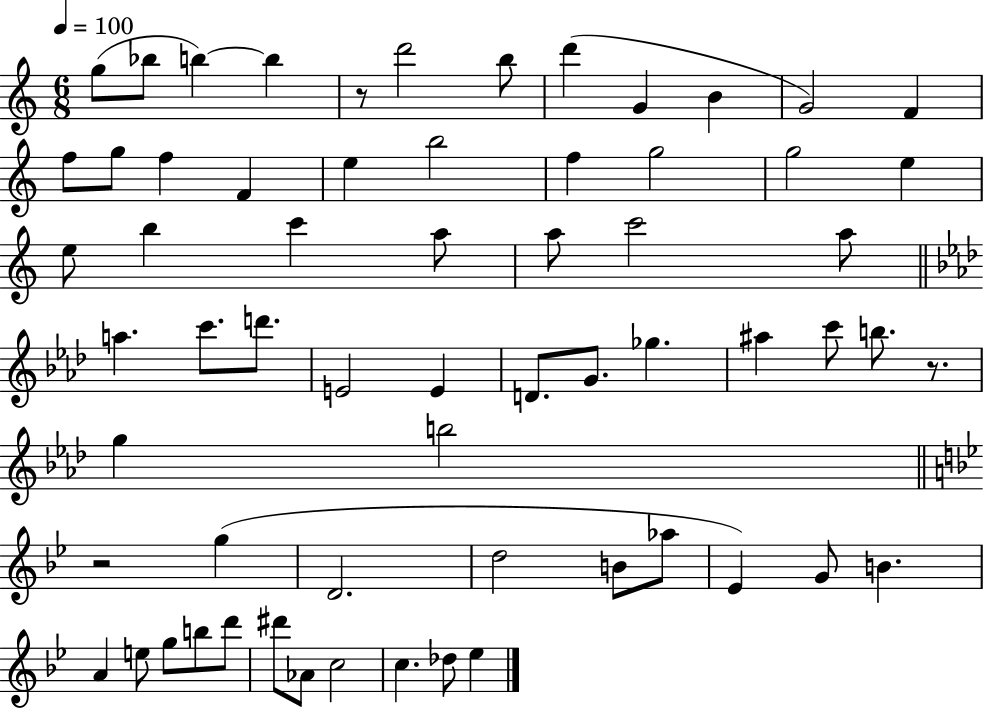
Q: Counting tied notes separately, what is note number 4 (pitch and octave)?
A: B5